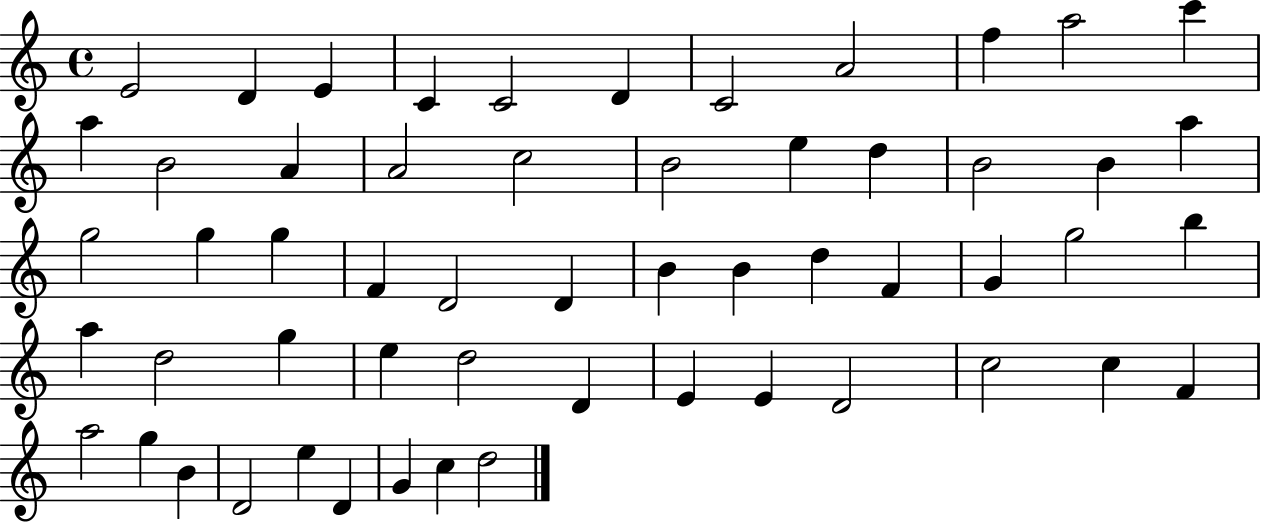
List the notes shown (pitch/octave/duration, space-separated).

E4/h D4/q E4/q C4/q C4/h D4/q C4/h A4/h F5/q A5/h C6/q A5/q B4/h A4/q A4/h C5/h B4/h E5/q D5/q B4/h B4/q A5/q G5/h G5/q G5/q F4/q D4/h D4/q B4/q B4/q D5/q F4/q G4/q G5/h B5/q A5/q D5/h G5/q E5/q D5/h D4/q E4/q E4/q D4/h C5/h C5/q F4/q A5/h G5/q B4/q D4/h E5/q D4/q G4/q C5/q D5/h